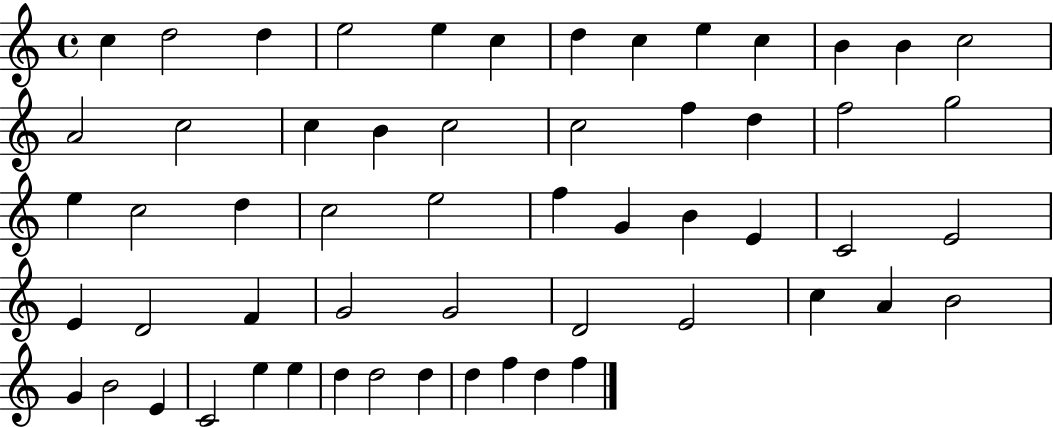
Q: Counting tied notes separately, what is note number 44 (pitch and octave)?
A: B4